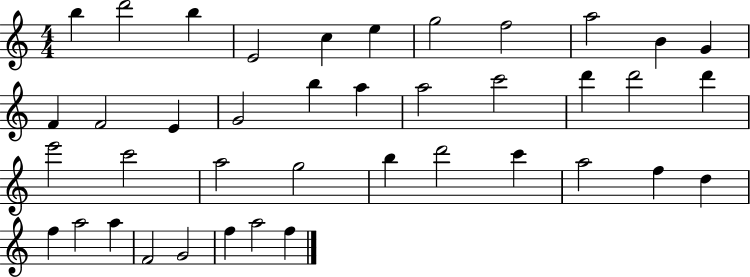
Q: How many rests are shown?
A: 0